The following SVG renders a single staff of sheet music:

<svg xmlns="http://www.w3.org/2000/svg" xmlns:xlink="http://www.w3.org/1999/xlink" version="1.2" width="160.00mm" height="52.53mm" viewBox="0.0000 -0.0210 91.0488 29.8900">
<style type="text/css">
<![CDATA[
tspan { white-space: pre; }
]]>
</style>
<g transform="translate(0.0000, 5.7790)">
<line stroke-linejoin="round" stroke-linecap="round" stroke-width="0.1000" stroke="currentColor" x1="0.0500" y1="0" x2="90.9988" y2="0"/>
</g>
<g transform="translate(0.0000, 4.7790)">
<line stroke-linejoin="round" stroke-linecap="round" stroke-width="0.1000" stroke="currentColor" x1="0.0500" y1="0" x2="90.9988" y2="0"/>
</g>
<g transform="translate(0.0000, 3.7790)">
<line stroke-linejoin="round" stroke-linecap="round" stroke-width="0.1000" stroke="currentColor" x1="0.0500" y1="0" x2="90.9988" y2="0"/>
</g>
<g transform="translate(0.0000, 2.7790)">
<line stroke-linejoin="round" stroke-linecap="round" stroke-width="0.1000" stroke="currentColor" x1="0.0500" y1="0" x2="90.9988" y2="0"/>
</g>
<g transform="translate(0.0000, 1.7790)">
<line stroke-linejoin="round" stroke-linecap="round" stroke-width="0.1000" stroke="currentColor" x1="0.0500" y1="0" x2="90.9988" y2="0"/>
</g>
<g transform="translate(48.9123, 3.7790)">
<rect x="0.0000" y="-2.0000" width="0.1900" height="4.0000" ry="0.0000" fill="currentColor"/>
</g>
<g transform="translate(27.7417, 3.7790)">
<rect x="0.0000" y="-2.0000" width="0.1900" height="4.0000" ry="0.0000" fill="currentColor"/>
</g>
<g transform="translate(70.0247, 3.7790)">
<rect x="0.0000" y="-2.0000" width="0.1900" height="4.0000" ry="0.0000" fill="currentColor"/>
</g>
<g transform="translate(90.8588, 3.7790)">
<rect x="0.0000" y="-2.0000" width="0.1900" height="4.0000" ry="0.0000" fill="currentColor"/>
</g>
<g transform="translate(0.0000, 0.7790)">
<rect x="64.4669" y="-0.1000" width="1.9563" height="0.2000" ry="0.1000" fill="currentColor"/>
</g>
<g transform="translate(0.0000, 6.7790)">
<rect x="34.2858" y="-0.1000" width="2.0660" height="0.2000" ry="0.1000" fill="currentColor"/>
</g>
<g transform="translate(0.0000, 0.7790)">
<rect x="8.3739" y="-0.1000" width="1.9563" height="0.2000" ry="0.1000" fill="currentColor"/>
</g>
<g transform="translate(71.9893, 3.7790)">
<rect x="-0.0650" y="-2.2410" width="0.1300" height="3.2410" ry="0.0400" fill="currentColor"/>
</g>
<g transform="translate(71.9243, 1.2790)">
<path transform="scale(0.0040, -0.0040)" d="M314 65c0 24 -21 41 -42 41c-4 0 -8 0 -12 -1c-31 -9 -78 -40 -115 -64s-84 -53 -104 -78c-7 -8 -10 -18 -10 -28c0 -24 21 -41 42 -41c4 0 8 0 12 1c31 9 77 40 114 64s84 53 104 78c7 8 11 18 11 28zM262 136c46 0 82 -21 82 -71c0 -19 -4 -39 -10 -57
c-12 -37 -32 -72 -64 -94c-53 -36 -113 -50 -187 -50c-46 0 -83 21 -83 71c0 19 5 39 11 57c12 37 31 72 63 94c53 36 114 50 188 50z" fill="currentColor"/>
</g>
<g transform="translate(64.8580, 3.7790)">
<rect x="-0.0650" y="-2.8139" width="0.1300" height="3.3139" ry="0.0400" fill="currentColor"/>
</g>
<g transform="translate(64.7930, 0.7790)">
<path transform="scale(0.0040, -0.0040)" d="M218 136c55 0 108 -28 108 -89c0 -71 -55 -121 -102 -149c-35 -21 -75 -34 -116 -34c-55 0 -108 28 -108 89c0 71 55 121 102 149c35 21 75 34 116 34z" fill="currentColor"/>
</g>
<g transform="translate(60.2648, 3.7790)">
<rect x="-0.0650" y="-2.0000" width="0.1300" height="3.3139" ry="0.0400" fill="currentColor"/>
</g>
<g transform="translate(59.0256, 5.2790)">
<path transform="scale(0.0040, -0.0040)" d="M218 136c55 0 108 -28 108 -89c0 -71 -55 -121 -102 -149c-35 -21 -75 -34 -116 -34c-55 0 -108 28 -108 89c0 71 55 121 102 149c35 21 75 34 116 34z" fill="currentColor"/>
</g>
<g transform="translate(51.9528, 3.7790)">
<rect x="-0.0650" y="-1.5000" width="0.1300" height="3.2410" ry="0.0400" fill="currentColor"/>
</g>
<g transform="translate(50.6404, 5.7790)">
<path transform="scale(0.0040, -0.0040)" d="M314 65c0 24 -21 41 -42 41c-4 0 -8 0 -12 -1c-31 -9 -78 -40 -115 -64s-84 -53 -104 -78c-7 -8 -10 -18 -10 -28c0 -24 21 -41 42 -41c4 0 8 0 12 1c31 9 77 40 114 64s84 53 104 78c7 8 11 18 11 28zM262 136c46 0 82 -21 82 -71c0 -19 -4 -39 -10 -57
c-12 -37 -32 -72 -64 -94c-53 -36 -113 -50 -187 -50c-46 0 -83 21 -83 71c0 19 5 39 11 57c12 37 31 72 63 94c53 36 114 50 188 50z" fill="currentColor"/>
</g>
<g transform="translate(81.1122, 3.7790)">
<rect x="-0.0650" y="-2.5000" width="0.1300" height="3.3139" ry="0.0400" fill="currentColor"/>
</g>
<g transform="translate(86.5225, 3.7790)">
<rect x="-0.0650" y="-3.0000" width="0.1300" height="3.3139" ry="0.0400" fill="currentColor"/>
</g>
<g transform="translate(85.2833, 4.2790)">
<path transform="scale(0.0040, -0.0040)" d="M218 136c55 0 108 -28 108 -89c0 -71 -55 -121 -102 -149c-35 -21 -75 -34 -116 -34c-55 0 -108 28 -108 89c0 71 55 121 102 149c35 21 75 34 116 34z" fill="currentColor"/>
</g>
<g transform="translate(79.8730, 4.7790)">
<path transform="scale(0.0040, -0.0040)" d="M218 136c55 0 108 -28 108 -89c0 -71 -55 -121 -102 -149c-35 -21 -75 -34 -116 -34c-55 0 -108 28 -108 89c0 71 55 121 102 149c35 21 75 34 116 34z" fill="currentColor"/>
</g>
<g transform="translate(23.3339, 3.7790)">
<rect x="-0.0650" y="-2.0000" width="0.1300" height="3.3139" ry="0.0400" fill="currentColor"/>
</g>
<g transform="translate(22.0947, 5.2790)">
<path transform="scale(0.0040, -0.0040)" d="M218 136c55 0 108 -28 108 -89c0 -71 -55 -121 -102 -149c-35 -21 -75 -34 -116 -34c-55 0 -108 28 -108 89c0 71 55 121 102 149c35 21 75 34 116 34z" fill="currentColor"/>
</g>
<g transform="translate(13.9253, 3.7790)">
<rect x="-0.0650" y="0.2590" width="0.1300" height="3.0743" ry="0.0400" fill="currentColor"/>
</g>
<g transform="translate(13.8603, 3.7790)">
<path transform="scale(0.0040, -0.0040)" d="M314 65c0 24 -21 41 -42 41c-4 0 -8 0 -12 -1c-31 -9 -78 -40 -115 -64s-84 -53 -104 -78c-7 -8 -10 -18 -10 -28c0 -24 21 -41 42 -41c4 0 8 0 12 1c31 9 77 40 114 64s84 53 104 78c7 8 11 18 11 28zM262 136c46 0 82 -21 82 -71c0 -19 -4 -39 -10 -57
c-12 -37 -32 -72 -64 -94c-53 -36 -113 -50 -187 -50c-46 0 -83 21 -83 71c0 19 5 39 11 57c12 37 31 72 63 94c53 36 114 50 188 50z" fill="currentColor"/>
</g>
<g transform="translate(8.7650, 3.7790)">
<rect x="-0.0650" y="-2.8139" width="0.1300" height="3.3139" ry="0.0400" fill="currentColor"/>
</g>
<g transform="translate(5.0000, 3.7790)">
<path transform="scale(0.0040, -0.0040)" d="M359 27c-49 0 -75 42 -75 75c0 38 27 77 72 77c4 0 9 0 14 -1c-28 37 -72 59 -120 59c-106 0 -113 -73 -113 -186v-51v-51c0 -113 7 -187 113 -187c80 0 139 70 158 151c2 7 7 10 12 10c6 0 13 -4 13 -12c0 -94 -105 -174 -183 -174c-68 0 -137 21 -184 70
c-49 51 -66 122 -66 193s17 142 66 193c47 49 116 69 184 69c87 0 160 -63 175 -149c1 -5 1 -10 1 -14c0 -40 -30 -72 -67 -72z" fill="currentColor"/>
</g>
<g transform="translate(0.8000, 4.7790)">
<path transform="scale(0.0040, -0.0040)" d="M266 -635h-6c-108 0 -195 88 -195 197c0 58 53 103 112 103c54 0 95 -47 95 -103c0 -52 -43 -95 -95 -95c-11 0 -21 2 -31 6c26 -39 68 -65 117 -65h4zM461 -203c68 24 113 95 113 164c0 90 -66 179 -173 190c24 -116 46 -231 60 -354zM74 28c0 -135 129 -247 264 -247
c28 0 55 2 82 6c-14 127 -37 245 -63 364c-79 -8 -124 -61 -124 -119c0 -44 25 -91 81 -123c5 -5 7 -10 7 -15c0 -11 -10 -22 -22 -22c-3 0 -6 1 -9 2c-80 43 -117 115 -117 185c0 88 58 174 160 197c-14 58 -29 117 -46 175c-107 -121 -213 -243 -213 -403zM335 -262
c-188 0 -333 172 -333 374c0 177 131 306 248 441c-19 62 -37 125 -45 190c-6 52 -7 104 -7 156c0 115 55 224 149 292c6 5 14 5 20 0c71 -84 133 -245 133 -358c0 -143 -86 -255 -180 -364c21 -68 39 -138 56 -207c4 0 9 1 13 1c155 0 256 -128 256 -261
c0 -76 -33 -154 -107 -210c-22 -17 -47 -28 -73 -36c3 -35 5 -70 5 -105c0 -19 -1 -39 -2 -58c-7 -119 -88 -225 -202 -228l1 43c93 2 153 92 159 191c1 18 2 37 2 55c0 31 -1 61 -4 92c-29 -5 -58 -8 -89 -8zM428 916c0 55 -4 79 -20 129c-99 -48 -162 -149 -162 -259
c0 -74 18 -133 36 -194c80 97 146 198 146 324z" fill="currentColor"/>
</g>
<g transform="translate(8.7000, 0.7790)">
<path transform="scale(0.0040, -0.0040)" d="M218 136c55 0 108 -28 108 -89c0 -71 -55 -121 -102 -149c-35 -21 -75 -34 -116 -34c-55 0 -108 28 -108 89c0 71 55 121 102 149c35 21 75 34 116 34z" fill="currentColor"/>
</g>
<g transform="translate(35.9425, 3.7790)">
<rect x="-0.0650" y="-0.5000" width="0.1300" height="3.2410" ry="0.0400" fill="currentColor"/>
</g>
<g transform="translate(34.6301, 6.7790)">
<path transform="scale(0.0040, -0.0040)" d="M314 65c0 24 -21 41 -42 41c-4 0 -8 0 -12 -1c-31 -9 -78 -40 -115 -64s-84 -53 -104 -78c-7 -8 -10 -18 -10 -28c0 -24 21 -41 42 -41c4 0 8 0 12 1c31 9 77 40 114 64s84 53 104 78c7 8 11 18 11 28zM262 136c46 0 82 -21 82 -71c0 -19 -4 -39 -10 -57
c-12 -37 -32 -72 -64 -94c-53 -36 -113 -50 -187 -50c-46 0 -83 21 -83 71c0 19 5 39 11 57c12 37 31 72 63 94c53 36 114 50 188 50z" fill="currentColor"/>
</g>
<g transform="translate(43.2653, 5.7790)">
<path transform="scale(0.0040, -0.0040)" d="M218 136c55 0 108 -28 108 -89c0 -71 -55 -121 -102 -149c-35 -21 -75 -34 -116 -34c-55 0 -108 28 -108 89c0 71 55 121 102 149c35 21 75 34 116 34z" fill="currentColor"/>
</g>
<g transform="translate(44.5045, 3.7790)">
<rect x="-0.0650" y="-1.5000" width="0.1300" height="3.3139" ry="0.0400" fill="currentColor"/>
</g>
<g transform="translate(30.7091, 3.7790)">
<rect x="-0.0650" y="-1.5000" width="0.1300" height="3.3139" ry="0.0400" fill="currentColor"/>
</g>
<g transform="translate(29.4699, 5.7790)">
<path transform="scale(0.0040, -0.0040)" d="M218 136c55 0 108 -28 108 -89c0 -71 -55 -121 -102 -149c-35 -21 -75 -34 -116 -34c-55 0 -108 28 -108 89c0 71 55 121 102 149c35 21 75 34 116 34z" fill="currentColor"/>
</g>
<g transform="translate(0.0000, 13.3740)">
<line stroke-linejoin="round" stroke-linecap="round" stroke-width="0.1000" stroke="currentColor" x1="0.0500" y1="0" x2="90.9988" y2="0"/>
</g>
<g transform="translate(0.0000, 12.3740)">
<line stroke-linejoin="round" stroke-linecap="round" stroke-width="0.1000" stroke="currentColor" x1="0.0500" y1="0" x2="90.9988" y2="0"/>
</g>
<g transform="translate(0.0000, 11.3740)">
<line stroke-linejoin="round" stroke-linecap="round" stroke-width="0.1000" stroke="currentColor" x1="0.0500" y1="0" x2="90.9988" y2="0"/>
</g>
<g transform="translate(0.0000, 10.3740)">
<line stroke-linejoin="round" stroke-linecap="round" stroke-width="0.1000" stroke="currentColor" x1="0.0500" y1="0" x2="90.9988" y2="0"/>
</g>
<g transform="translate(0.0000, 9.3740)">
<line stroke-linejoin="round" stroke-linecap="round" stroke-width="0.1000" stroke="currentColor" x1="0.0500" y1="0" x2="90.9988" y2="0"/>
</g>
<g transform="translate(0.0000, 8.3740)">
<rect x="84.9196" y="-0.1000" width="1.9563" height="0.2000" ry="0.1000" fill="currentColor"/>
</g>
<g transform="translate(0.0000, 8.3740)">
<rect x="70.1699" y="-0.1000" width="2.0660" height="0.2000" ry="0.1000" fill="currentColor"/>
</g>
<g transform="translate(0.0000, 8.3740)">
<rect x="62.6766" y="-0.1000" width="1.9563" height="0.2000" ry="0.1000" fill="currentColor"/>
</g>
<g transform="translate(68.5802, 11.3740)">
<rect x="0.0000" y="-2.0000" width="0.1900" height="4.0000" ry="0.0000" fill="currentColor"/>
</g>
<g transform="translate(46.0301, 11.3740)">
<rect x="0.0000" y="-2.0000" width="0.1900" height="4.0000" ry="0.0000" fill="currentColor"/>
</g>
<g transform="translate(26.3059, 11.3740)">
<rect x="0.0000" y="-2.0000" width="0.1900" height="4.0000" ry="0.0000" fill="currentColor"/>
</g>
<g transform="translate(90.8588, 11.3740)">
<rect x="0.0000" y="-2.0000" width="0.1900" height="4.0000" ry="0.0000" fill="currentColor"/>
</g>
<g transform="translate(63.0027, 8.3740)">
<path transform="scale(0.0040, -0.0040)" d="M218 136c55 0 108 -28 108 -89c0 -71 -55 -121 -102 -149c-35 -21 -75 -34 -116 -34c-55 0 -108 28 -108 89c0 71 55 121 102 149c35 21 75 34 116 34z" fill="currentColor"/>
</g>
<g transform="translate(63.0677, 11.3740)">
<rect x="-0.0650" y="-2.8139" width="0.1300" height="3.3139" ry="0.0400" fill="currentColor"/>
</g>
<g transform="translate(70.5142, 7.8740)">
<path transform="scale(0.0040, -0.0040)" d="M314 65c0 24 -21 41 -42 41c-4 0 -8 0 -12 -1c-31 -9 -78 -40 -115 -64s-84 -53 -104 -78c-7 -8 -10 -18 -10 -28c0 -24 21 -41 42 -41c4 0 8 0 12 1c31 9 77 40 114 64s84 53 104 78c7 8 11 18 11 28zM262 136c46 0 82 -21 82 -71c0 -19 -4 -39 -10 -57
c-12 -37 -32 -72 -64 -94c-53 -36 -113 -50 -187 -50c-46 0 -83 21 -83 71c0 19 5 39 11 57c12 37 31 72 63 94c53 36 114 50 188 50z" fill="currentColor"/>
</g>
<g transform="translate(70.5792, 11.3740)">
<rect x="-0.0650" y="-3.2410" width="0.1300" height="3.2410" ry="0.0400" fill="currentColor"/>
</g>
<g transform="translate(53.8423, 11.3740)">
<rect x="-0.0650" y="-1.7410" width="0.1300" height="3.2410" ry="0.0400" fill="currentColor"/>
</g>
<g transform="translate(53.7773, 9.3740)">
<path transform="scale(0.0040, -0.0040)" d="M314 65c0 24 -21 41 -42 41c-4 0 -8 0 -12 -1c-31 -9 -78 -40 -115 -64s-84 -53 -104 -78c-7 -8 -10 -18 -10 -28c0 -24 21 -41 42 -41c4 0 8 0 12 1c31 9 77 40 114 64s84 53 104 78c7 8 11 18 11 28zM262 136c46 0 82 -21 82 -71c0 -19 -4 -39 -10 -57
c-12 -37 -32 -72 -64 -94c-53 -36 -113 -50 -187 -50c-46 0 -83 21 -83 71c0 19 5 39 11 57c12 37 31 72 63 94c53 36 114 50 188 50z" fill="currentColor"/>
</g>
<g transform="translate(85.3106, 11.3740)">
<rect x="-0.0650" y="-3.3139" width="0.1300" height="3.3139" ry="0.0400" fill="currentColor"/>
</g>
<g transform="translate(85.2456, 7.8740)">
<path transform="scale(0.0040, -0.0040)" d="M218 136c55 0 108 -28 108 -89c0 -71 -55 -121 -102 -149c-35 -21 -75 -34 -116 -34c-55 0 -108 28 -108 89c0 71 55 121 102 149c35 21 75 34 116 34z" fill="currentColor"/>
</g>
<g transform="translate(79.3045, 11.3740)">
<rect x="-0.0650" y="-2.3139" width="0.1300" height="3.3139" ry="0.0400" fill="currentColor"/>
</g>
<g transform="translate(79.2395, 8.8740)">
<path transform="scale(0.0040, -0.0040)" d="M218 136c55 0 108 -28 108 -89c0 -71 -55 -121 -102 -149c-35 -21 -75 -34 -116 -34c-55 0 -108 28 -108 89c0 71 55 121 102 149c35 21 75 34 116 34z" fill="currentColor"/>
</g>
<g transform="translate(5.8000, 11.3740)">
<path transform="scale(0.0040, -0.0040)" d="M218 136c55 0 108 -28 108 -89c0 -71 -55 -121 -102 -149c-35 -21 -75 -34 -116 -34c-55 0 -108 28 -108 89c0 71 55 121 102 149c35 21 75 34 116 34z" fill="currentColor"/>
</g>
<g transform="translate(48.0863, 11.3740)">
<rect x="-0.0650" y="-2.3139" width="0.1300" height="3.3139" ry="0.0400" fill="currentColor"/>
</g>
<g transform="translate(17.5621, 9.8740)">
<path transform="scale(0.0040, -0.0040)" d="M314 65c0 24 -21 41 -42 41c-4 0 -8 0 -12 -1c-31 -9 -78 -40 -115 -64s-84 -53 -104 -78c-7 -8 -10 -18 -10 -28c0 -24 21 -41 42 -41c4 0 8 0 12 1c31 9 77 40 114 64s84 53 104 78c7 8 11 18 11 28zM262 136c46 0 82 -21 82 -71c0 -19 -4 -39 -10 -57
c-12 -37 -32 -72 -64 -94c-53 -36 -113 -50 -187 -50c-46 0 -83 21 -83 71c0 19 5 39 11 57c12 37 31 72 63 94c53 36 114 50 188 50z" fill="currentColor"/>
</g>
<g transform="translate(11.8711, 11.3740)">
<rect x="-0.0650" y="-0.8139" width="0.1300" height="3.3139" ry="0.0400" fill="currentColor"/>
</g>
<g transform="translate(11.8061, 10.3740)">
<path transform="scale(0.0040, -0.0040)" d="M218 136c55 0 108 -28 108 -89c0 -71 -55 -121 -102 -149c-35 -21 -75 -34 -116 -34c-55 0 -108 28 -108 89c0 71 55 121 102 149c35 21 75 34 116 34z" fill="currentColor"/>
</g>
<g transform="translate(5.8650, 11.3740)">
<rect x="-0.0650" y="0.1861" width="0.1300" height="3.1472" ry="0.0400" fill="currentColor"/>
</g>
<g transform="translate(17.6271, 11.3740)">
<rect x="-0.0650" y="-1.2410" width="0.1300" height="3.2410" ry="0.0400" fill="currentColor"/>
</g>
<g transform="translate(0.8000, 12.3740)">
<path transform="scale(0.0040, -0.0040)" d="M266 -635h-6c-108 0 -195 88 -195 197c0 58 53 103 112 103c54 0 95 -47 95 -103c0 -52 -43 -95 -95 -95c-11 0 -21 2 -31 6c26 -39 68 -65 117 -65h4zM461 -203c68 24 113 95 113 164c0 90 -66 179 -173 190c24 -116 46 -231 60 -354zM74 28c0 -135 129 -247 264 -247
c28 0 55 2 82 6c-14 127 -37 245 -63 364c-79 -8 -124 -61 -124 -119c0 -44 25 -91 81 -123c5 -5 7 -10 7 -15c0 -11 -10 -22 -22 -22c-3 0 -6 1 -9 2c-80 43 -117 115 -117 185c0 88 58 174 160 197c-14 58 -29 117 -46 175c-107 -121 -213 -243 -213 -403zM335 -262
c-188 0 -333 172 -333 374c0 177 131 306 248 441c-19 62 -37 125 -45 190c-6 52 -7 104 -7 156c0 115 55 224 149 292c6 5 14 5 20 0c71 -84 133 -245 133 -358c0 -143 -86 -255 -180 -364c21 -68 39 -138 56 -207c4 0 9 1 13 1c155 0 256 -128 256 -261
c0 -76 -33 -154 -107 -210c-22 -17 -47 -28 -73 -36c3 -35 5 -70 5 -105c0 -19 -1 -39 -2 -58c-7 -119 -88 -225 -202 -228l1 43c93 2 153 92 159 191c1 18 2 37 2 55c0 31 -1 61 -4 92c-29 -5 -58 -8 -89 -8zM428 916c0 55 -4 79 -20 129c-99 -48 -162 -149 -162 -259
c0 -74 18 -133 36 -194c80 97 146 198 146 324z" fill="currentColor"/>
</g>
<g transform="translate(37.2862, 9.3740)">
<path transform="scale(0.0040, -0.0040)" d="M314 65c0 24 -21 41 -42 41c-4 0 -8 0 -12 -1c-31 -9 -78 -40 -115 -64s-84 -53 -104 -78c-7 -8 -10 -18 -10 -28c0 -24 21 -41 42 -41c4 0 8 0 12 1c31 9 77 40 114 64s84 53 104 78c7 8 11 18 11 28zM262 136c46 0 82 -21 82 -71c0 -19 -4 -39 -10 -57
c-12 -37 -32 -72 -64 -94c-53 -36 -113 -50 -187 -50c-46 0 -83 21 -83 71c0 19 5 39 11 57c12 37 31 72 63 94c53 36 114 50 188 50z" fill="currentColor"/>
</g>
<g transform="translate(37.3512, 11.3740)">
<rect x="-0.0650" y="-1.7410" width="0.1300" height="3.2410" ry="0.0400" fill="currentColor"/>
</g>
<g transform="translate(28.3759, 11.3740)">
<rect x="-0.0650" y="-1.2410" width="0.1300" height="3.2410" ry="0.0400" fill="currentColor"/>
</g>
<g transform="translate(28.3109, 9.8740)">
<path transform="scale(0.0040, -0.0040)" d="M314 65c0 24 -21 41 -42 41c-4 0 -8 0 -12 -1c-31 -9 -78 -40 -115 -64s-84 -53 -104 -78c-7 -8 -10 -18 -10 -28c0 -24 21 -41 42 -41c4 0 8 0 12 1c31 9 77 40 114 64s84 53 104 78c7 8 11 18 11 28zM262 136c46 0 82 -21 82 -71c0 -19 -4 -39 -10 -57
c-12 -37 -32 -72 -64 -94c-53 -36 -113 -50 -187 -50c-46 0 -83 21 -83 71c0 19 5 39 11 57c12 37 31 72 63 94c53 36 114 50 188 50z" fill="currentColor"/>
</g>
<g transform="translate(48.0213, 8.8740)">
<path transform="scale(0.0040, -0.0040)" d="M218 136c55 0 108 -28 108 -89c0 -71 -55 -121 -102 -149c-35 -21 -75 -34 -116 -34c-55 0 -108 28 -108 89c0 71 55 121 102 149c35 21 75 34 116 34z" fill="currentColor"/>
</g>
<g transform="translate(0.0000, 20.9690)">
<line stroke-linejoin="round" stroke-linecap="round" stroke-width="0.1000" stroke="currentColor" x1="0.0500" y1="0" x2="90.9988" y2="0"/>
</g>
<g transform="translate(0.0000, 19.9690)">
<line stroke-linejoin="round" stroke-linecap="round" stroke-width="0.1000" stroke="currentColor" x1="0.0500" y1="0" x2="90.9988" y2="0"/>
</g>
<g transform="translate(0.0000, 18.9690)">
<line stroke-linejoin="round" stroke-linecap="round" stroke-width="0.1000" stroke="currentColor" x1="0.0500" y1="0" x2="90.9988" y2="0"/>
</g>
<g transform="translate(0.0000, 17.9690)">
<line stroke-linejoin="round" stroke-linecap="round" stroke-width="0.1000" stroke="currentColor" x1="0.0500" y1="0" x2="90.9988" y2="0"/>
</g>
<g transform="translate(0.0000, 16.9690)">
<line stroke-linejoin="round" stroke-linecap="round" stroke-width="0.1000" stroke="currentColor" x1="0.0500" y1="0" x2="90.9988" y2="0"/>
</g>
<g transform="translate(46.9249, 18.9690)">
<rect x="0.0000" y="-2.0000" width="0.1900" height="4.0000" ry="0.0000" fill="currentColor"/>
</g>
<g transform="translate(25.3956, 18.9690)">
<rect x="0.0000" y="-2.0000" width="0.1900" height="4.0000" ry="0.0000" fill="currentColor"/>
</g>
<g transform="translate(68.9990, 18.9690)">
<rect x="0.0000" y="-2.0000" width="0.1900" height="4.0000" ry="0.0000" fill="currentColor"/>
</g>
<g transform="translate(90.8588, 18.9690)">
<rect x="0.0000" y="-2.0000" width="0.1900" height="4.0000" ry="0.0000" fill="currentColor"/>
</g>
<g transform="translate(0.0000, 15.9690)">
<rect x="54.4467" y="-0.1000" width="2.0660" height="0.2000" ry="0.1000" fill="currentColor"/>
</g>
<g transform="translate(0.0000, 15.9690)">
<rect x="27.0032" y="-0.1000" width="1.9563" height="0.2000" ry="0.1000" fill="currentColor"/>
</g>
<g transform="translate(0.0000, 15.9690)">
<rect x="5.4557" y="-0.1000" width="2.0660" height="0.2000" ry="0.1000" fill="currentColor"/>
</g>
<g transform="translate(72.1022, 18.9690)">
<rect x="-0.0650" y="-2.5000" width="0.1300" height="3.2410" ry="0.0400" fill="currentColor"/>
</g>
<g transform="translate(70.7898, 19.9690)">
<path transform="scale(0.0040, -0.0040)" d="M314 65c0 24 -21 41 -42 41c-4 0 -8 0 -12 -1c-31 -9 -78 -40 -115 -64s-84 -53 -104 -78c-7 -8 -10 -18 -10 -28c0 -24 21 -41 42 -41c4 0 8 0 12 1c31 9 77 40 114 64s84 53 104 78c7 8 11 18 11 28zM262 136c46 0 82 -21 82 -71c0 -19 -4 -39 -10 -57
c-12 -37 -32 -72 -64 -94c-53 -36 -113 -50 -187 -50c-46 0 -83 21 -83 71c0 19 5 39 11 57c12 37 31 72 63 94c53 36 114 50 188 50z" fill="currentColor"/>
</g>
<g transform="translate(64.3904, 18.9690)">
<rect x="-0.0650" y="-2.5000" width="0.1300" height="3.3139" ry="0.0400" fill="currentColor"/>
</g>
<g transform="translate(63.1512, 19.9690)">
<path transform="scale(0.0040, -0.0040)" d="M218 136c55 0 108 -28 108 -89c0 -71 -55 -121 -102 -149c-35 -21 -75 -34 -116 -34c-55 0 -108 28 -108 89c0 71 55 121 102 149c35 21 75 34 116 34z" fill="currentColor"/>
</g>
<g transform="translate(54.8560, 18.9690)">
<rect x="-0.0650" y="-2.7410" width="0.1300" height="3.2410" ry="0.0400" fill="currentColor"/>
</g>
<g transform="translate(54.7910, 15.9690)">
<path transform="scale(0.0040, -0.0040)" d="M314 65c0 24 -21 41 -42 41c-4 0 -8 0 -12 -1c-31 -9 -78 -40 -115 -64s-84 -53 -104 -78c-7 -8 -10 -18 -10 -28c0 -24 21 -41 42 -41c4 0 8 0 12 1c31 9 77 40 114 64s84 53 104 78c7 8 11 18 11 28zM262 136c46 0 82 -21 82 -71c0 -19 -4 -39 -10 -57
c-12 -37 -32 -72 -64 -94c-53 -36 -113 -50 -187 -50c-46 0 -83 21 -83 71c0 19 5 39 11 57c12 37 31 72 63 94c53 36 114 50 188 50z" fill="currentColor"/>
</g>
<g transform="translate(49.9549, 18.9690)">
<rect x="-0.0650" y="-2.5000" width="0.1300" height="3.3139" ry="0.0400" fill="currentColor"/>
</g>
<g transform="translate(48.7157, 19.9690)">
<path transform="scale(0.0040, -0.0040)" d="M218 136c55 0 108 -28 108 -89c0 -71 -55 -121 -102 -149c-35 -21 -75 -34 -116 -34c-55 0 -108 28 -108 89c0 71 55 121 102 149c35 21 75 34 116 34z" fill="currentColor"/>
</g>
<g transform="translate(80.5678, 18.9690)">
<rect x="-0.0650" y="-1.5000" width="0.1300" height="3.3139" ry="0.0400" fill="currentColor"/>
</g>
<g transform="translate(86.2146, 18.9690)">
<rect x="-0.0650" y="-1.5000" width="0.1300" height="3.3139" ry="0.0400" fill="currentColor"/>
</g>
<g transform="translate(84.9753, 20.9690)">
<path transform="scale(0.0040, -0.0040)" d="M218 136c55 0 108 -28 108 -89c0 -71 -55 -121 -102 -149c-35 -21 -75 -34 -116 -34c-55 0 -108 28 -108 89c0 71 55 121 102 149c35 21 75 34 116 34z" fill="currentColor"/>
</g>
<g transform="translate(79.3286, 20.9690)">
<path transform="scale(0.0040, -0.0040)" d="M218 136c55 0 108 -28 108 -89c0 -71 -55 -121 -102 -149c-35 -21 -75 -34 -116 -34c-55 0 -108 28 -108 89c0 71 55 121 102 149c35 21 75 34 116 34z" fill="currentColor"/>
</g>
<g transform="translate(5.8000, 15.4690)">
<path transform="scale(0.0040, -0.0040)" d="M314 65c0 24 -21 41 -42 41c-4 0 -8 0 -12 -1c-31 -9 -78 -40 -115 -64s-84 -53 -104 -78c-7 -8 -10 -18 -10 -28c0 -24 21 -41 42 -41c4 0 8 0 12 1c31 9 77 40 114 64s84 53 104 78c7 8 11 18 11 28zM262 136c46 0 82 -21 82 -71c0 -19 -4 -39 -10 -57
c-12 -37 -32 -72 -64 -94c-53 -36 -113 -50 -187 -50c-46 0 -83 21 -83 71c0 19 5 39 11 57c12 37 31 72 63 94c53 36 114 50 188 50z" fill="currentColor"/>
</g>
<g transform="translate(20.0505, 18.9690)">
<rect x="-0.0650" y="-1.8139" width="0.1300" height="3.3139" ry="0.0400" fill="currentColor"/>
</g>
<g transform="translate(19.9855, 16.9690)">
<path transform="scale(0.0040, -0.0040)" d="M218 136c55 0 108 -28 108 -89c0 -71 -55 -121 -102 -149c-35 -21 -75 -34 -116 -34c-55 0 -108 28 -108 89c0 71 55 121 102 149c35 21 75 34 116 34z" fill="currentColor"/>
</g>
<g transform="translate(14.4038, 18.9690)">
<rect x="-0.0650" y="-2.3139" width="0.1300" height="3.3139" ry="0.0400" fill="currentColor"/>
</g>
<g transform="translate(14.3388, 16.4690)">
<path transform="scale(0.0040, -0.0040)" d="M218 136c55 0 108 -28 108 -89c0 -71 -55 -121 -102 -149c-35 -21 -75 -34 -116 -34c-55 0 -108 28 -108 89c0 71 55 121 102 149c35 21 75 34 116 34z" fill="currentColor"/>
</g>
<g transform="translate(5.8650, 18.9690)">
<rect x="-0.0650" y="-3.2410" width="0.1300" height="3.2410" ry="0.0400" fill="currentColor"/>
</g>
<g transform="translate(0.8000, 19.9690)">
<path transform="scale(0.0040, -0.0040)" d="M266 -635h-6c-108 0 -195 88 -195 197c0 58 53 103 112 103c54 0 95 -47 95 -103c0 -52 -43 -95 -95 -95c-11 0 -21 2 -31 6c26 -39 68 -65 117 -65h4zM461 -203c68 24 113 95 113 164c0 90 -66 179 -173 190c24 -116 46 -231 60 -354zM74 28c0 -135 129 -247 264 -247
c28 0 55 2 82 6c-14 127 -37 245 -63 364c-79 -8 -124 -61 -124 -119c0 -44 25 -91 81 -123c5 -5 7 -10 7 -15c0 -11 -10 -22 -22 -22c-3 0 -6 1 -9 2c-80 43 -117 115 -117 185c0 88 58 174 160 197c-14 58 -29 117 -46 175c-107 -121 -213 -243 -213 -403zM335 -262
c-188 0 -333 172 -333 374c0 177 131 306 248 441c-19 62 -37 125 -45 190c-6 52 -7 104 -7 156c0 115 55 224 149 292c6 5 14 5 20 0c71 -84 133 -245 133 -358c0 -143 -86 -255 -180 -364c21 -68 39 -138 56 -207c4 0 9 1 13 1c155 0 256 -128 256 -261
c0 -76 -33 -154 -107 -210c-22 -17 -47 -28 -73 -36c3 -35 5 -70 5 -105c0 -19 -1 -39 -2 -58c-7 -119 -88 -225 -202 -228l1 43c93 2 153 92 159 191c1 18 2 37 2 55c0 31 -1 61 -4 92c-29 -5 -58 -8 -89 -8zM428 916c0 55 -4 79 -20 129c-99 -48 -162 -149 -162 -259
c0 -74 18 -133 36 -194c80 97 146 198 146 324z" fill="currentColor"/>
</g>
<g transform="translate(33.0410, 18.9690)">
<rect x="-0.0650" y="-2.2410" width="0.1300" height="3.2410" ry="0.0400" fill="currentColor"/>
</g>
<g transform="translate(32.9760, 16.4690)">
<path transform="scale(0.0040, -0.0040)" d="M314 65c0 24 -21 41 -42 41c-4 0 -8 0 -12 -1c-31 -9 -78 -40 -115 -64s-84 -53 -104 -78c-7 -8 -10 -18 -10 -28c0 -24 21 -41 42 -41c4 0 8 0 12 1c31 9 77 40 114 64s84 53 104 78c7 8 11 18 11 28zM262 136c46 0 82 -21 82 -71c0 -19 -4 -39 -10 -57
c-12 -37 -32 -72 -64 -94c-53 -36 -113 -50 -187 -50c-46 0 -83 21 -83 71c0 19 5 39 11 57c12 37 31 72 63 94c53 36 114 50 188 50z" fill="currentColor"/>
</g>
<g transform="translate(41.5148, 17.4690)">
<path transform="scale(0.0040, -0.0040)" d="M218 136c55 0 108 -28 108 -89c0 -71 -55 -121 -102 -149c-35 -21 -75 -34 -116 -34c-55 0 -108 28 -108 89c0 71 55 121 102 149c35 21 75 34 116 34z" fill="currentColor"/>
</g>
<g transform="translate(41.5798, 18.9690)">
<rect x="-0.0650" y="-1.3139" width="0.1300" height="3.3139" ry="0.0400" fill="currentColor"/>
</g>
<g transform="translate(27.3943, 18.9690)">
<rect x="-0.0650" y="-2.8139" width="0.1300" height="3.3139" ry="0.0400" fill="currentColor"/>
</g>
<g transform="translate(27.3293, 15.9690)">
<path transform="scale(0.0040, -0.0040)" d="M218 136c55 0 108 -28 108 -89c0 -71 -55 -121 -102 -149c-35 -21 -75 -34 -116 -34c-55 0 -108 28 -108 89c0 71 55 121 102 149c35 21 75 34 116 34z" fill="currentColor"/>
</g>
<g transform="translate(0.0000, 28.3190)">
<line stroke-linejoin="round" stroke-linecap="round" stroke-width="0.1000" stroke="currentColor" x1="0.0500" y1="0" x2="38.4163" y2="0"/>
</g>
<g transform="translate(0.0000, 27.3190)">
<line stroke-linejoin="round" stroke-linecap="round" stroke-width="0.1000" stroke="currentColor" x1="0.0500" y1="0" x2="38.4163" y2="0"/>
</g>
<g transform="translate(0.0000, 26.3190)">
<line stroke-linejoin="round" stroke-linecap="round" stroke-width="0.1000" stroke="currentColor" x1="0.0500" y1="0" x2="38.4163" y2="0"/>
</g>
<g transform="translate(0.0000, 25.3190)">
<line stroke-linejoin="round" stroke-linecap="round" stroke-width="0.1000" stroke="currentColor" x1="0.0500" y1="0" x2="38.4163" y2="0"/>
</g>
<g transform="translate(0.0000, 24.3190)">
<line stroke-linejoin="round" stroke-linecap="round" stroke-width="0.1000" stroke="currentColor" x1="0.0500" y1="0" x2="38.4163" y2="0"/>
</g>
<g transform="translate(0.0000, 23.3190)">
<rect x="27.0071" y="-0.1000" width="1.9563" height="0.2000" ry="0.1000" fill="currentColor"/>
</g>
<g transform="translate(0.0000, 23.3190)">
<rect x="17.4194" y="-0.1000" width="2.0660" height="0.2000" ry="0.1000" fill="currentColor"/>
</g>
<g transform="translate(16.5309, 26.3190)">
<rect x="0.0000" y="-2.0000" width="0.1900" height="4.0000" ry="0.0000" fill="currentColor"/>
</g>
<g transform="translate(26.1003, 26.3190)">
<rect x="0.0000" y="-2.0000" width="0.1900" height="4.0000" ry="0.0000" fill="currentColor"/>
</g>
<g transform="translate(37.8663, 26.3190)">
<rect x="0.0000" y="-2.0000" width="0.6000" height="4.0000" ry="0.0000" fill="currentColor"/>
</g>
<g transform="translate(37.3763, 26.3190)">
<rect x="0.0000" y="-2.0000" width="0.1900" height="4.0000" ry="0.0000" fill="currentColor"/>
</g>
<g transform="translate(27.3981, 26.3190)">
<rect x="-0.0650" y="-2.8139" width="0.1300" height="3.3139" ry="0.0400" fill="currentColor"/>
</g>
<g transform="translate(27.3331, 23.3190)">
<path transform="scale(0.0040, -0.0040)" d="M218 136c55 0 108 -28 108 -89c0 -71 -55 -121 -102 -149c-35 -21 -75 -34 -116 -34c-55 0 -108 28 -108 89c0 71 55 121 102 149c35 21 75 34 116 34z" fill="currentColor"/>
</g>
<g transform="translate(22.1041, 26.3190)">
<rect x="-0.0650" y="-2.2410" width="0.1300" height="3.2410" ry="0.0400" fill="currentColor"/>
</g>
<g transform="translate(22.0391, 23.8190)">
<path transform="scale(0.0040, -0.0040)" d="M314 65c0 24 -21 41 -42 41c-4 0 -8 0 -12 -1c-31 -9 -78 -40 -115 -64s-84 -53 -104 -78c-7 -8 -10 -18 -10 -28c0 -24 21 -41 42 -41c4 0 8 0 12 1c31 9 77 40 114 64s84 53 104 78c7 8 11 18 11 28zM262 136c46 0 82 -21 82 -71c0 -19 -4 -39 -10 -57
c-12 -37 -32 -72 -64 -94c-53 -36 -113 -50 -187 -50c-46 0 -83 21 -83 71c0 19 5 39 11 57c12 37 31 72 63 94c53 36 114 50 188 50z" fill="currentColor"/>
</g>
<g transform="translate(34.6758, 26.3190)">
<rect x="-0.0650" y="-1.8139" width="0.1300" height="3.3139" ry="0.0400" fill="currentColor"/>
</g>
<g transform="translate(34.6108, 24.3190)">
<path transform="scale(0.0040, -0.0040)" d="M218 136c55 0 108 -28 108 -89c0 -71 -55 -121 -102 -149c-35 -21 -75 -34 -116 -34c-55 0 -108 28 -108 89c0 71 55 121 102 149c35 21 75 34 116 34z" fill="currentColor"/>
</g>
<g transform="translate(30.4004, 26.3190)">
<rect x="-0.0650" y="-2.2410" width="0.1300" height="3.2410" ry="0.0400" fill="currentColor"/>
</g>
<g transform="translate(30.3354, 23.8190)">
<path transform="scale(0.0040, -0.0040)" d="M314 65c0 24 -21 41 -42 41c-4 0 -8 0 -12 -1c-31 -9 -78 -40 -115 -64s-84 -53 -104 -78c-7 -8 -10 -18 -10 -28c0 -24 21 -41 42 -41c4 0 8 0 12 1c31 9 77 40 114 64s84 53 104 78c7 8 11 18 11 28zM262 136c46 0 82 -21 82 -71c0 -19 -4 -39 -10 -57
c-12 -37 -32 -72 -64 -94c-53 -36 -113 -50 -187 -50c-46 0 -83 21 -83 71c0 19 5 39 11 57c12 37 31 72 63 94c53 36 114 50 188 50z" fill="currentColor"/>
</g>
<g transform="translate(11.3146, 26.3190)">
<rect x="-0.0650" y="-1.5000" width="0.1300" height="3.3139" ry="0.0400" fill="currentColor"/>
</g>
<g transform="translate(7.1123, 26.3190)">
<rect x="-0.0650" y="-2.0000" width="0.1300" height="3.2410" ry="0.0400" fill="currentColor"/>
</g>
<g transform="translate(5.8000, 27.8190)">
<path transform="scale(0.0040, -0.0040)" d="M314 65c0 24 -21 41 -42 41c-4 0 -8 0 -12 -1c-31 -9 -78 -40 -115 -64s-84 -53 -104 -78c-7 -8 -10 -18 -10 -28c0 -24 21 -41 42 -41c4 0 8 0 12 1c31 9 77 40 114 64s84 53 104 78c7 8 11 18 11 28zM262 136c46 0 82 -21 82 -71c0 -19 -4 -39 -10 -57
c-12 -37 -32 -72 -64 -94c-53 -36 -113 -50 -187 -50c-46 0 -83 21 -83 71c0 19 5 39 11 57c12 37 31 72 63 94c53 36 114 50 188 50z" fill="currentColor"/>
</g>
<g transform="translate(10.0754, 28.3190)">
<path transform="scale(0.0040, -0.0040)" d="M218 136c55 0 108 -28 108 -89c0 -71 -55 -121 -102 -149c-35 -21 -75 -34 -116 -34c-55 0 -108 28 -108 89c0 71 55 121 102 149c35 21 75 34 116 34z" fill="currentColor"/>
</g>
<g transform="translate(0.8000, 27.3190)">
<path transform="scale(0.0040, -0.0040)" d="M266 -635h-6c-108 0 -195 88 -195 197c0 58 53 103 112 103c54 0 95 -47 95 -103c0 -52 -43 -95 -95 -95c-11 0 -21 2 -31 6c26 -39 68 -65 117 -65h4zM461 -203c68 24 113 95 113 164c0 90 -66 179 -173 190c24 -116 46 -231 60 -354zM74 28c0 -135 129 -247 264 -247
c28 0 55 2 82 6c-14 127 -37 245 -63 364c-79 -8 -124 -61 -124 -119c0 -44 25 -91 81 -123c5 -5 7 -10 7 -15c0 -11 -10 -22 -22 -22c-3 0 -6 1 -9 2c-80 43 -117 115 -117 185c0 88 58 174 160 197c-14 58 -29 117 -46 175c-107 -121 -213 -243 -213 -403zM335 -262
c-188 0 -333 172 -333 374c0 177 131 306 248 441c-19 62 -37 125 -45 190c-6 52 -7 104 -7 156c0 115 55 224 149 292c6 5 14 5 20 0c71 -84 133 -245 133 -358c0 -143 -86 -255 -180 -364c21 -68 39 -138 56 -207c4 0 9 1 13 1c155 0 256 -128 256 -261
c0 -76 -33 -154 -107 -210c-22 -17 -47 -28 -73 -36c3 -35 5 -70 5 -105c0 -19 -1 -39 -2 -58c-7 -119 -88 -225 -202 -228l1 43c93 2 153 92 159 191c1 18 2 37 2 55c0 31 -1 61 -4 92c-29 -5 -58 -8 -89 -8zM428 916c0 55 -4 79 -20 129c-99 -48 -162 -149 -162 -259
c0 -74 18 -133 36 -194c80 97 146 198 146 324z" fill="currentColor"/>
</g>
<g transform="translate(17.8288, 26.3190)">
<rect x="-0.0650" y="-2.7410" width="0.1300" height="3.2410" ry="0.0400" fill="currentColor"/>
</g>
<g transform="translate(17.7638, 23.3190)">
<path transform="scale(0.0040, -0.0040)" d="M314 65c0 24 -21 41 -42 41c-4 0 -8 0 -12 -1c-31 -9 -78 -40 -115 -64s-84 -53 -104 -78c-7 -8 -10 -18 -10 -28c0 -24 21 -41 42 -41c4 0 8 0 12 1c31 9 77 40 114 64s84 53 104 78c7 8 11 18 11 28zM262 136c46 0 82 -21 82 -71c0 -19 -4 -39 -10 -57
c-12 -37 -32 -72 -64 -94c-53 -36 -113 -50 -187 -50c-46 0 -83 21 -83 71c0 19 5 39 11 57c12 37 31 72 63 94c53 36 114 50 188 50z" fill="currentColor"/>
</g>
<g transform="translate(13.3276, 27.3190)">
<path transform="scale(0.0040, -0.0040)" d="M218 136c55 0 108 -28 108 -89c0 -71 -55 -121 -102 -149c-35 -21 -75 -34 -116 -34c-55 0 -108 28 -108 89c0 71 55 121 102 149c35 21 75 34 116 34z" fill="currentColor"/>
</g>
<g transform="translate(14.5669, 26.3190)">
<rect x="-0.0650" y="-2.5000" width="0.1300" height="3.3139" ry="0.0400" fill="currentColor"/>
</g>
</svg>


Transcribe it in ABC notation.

X:1
T:
M:C
L:1/8
K:C
a2 B4 F2 | E2 C4 E2 | E4 F2 a2 | g4 G2 A2 |
B2 d2 e4 | e4 f4 | g2 f4 a2 | b4 g2 b2 |
b4 g2 f2 | a2 g4 e2 | G2 a4 G2 | G4 E2 E2 |
F4 E2 G2 | a4 g4 | a2 g4 f2 |]